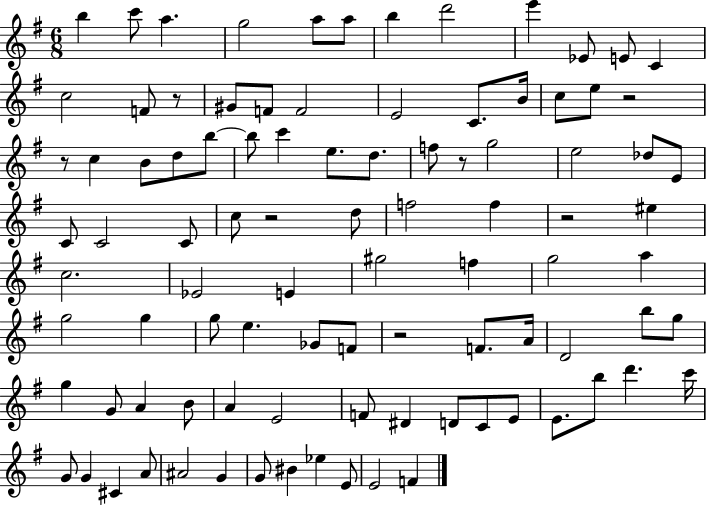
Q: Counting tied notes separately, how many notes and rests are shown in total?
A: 95